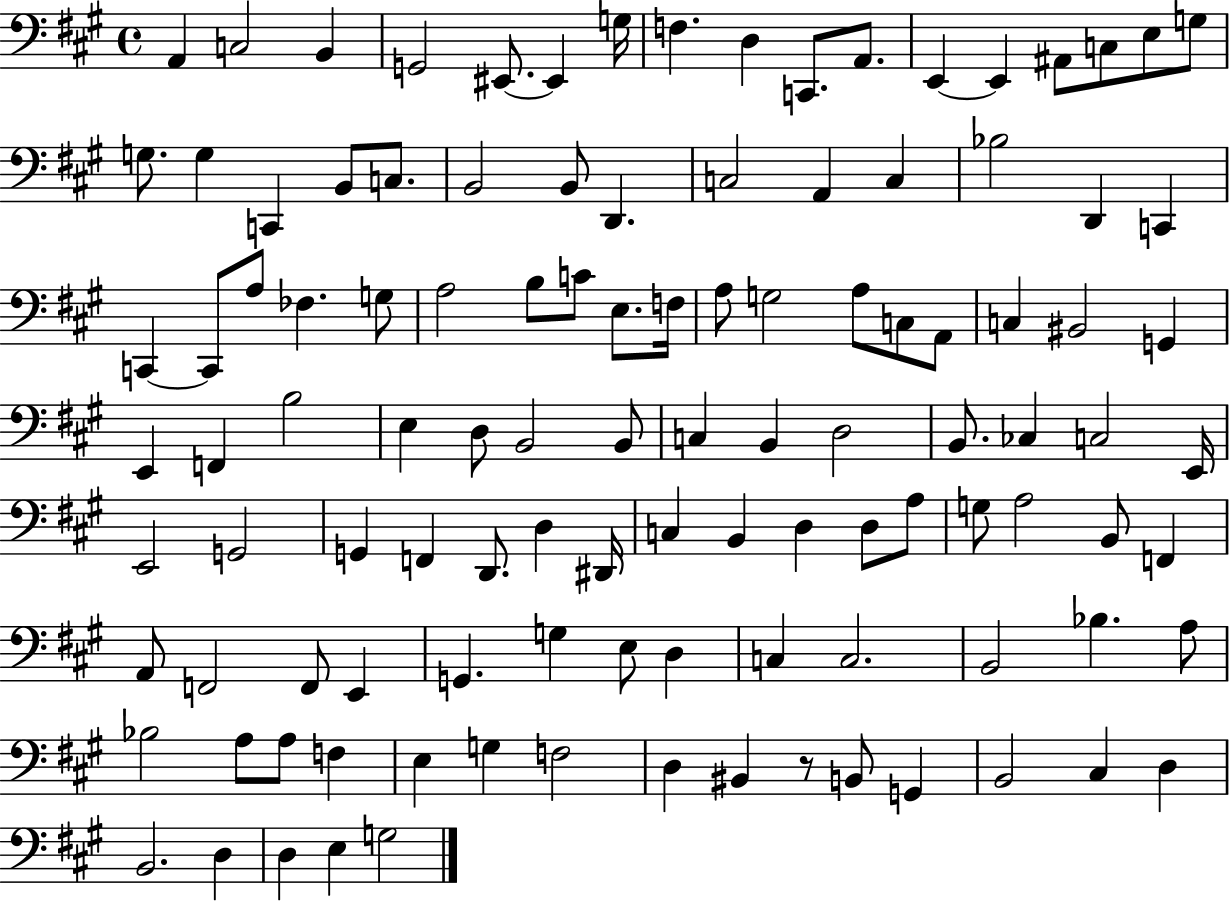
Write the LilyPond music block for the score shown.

{
  \clef bass
  \time 4/4
  \defaultTimeSignature
  \key a \major
  a,4 c2 b,4 | g,2 eis,8.~ eis,4 g16 | f4. d4 c,8. a,8. | e,4~ e,4 ais,8 c8 e8 g8 | \break g8. g4 c,4 b,8 c8. | b,2 b,8 d,4. | c2 a,4 c4 | bes2 d,4 c,4 | \break c,4~ c,8 a8 fes4. g8 | a2 b8 c'8 e8. f16 | a8 g2 a8 c8 a,8 | c4 bis,2 g,4 | \break e,4 f,4 b2 | e4 d8 b,2 b,8 | c4 b,4 d2 | b,8. ces4 c2 e,16 | \break e,2 g,2 | g,4 f,4 d,8. d4 dis,16 | c4 b,4 d4 d8 a8 | g8 a2 b,8 f,4 | \break a,8 f,2 f,8 e,4 | g,4. g4 e8 d4 | c4 c2. | b,2 bes4. a8 | \break bes2 a8 a8 f4 | e4 g4 f2 | d4 bis,4 r8 b,8 g,4 | b,2 cis4 d4 | \break b,2. d4 | d4 e4 g2 | \bar "|."
}